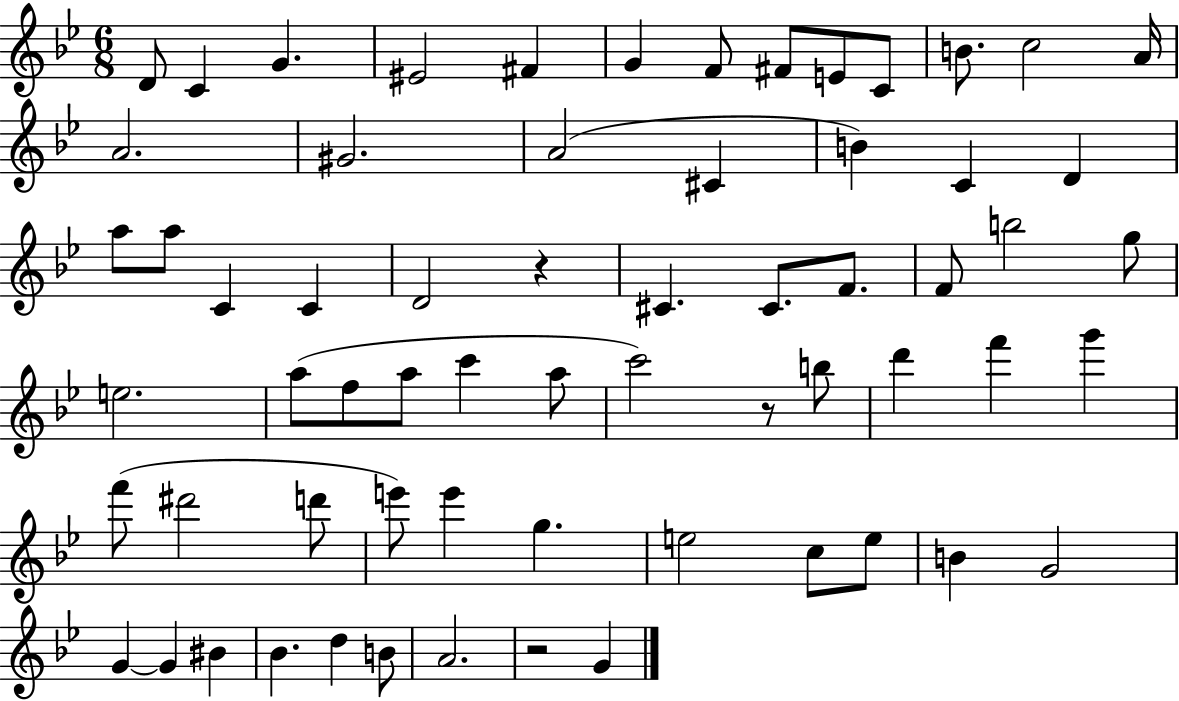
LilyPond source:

{
  \clef treble
  \numericTimeSignature
  \time 6/8
  \key bes \major
  d'8 c'4 g'4. | eis'2 fis'4 | g'4 f'8 fis'8 e'8 c'8 | b'8. c''2 a'16 | \break a'2. | gis'2. | a'2( cis'4 | b'4) c'4 d'4 | \break a''8 a''8 c'4 c'4 | d'2 r4 | cis'4. cis'8. f'8. | f'8 b''2 g''8 | \break e''2. | a''8( f''8 a''8 c'''4 a''8 | c'''2) r8 b''8 | d'''4 f'''4 g'''4 | \break f'''8( dis'''2 d'''8 | e'''8) e'''4 g''4. | e''2 c''8 e''8 | b'4 g'2 | \break g'4~ g'4 bis'4 | bes'4. d''4 b'8 | a'2. | r2 g'4 | \break \bar "|."
}